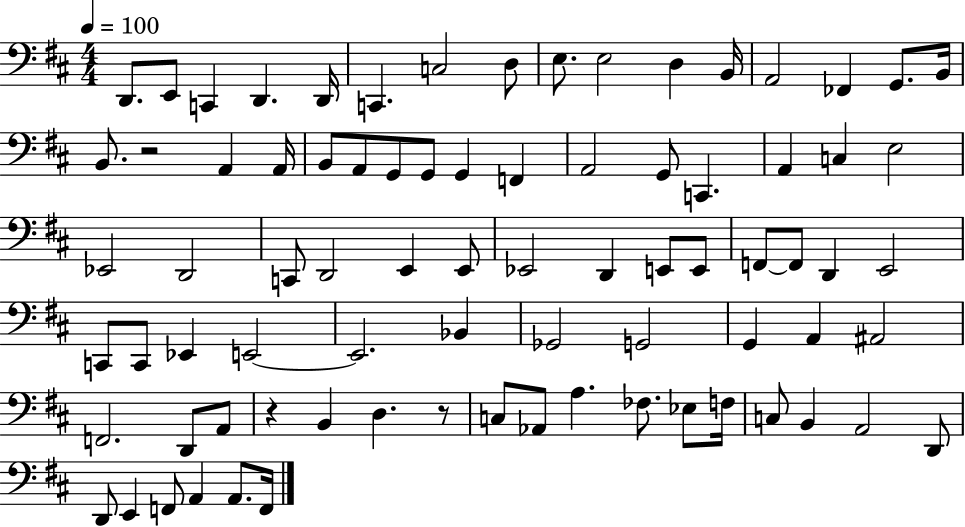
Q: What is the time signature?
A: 4/4